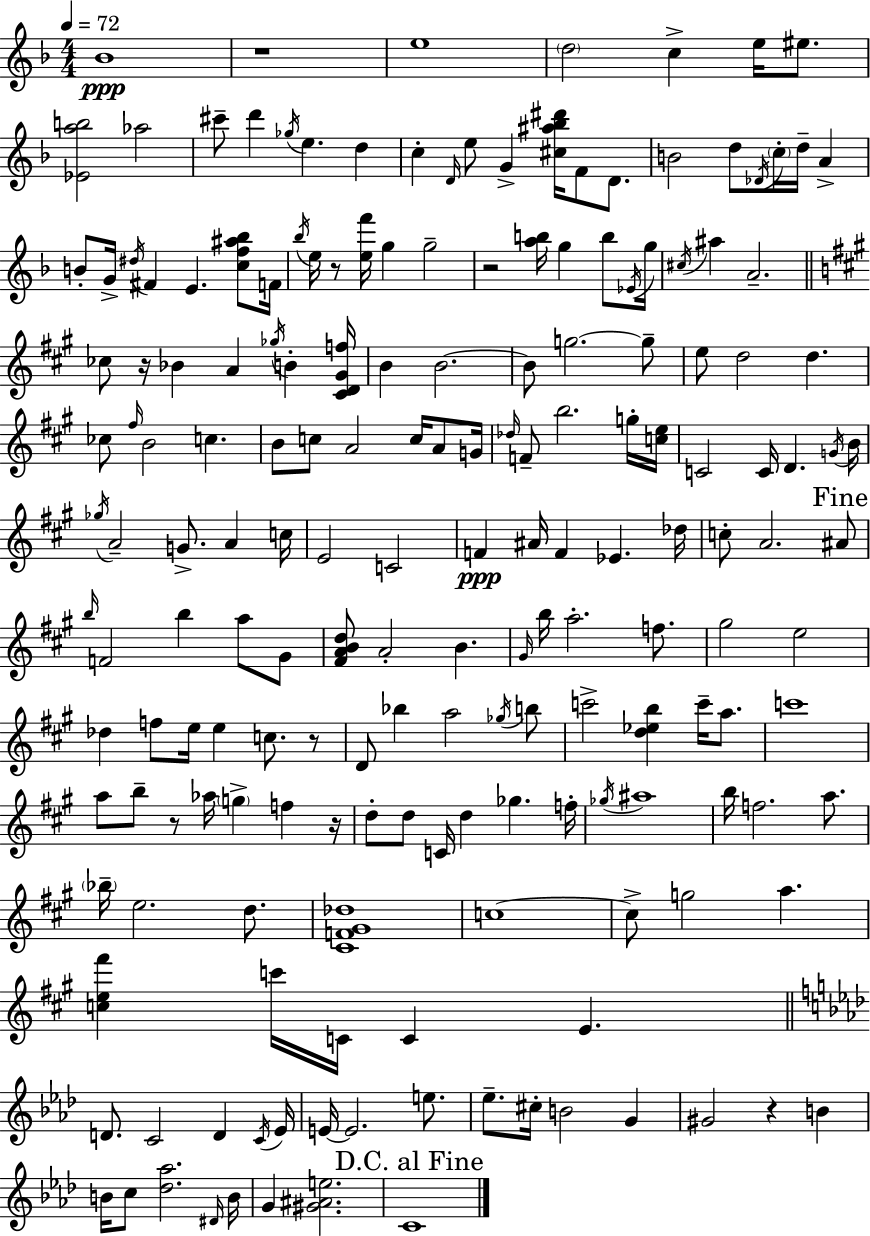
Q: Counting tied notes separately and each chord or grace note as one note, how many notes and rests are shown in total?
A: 183